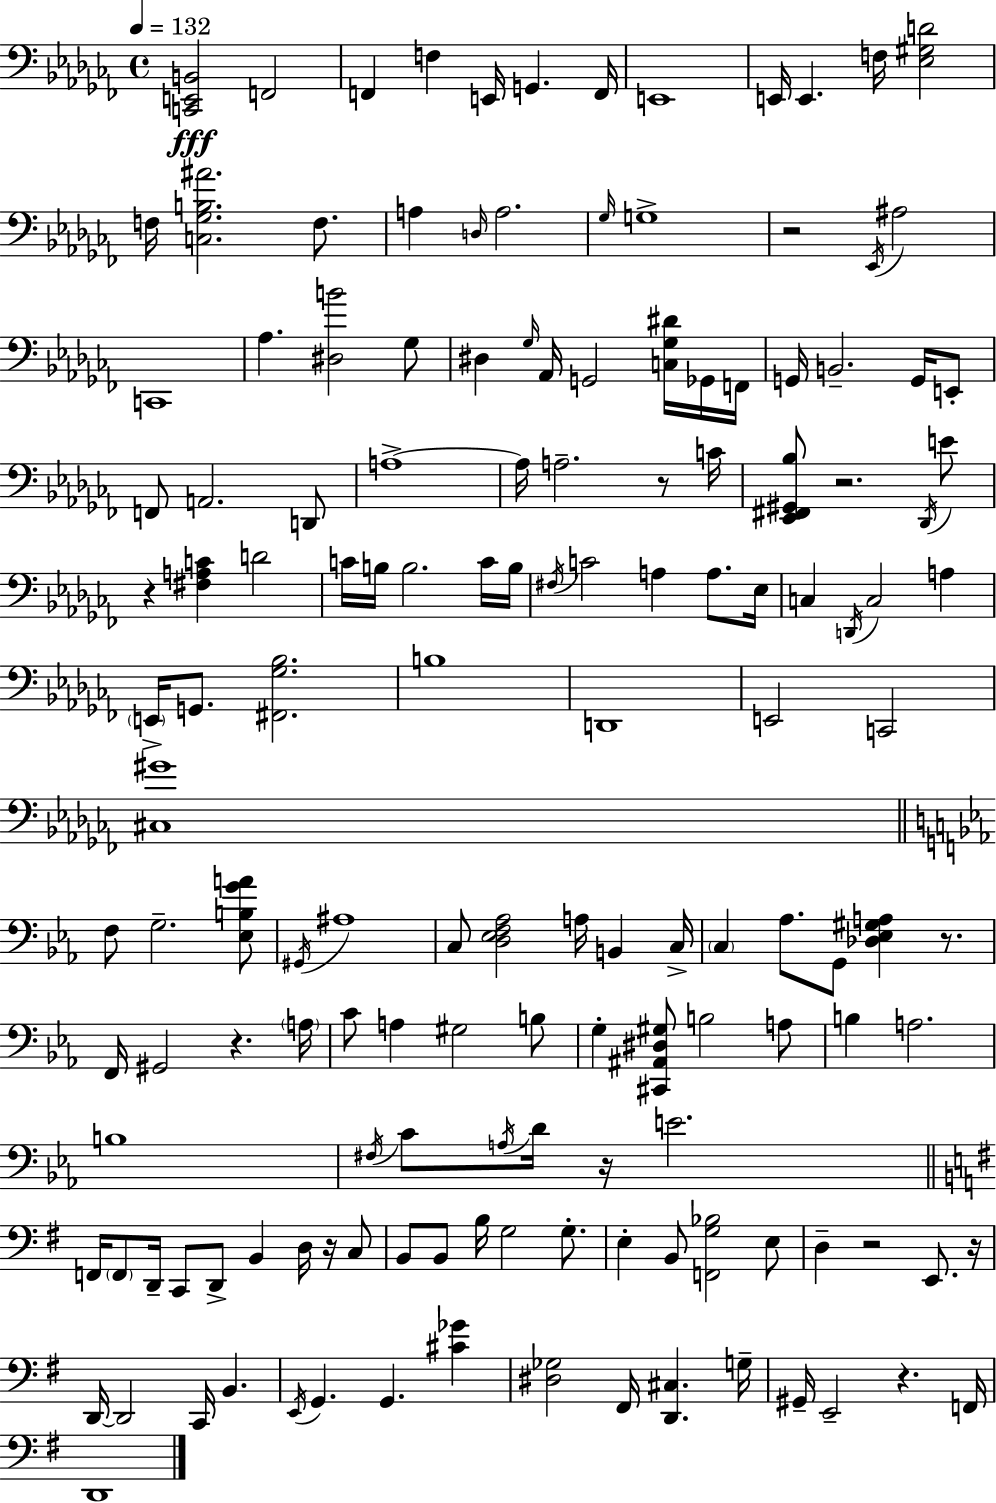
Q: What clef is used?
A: bass